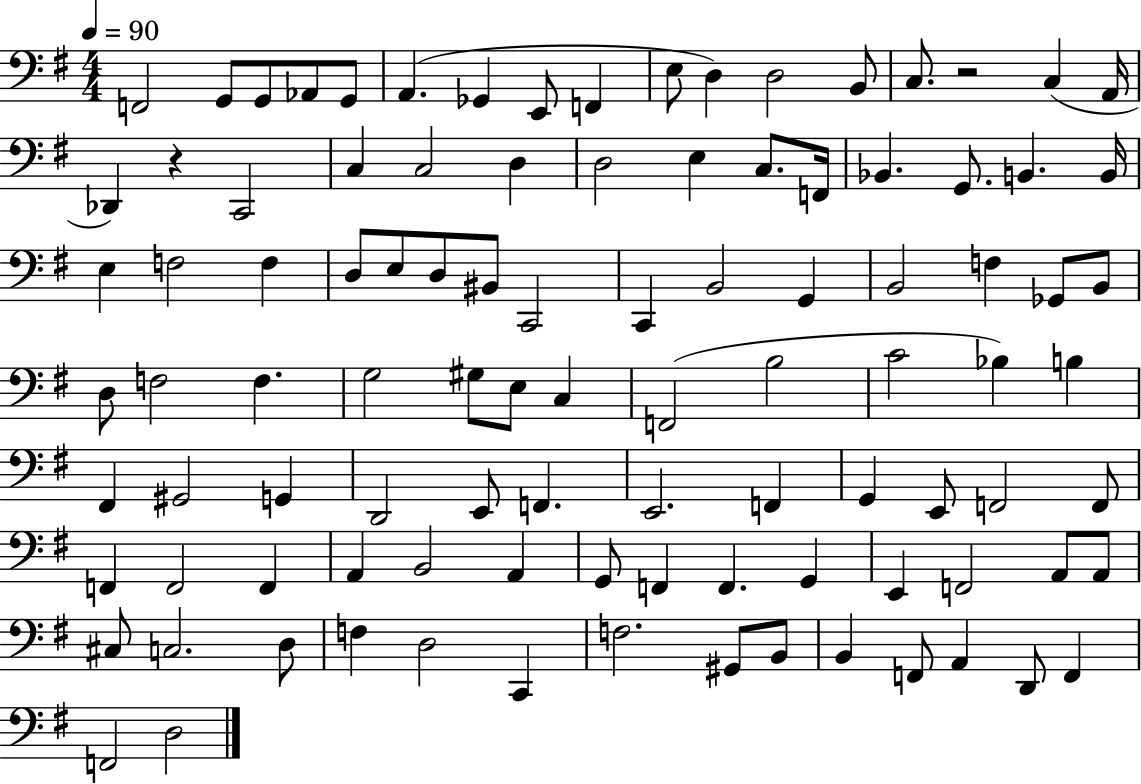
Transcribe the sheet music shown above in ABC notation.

X:1
T:
M:4/4
L:1/8
Q:1/4=90
K:G clef=bass
=F,,4 G,, G,, _A,, G,, | (A,,3 _G,,2 E,, =F,,2 | E, D,2) D,4 B,, | C,3/2 z4 (C,2 A,,/2 |
_D,,2) z2 C,,4 | C,2 C,4 D,2 | D,4 E,2 C,3/2 =F,,/2 | _B,,3 G,,3/2 =B,,3 =B,,/2 |
E,2 =F,4 =F,2 | D, E, D, ^B,, C,,4 | C,,2 B,,4 G,,2 | B,,4 =F,2 _G,, B,, |
D, =F,4 =F,3 | G,4 ^G, E, C,2 | (=F,,4 B,4 | C4 _B,2) =B,2 |
F,,2 ^G,,4 =G,,2 | D,,4 E,, =F,,3 | E,,6 =F,,2 | G,,2 E,, =F,,4 =F,, |
=F,,2 =F,,4 =F,,2 | A,,2 B,,4 A,,2 | G,, =F,,2 =F,,3 G,,2 | E,,2 =F,,4 A,, A,, |
^C, =C,6 D, | =F,2 D,4 C,,2 | =F,6 ^G,, B,, | B,,2 =F,, A,,2 D,, =F,,2 |
=F,,4 D,4 |]